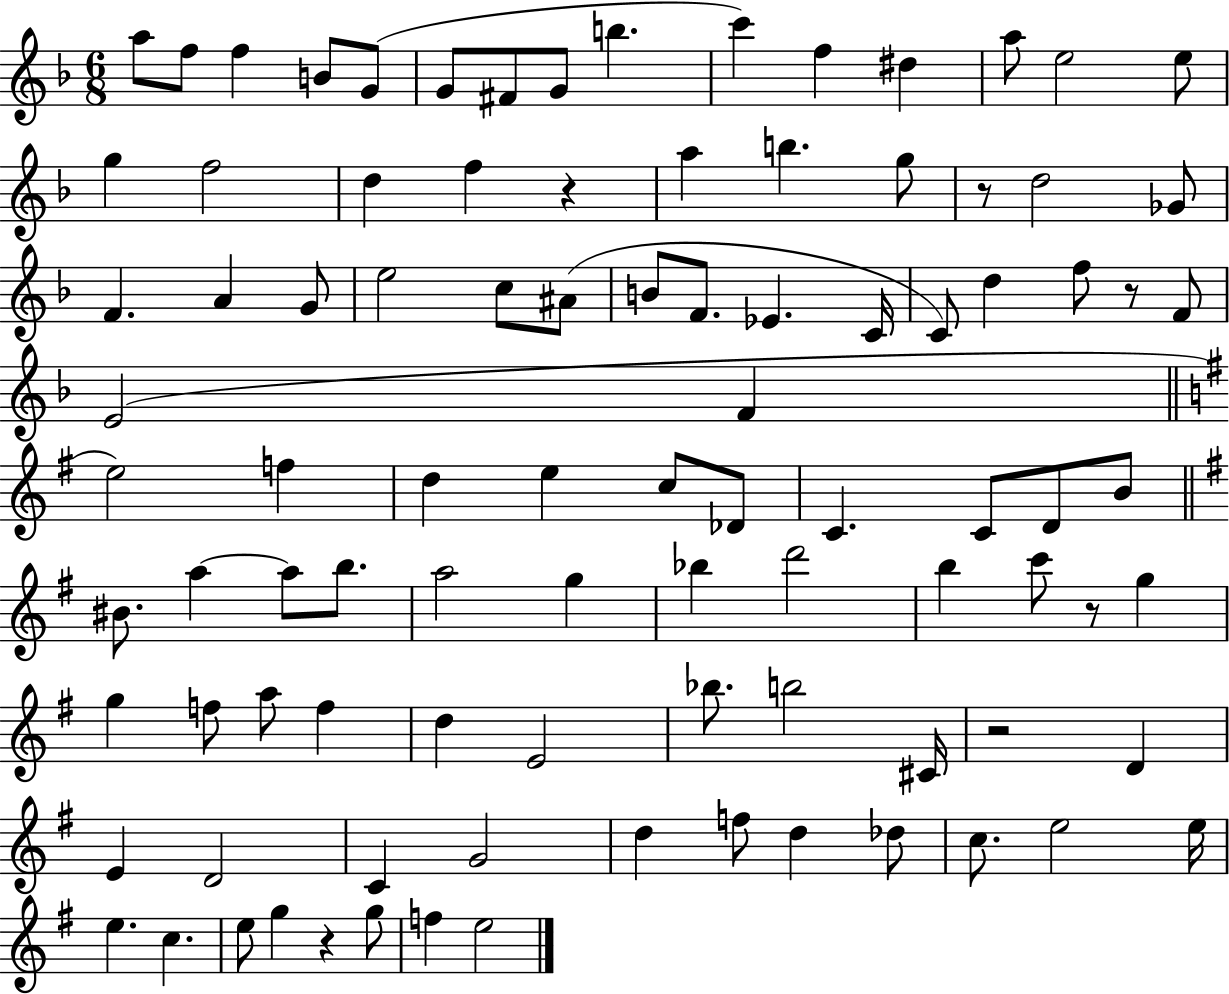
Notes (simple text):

A5/e F5/e F5/q B4/e G4/e G4/e F#4/e G4/e B5/q. C6/q F5/q D#5/q A5/e E5/h E5/e G5/q F5/h D5/q F5/q R/q A5/q B5/q. G5/e R/e D5/h Gb4/e F4/q. A4/q G4/e E5/h C5/e A#4/e B4/e F4/e. Eb4/q. C4/s C4/e D5/q F5/e R/e F4/e E4/h F4/q E5/h F5/q D5/q E5/q C5/e Db4/e C4/q. C4/e D4/e B4/e B#4/e. A5/q A5/e B5/e. A5/h G5/q Bb5/q D6/h B5/q C6/e R/e G5/q G5/q F5/e A5/e F5/q D5/q E4/h Bb5/e. B5/h C#4/s R/h D4/q E4/q D4/h C4/q G4/h D5/q F5/e D5/q Db5/e C5/e. E5/h E5/s E5/q. C5/q. E5/e G5/q R/q G5/e F5/q E5/h